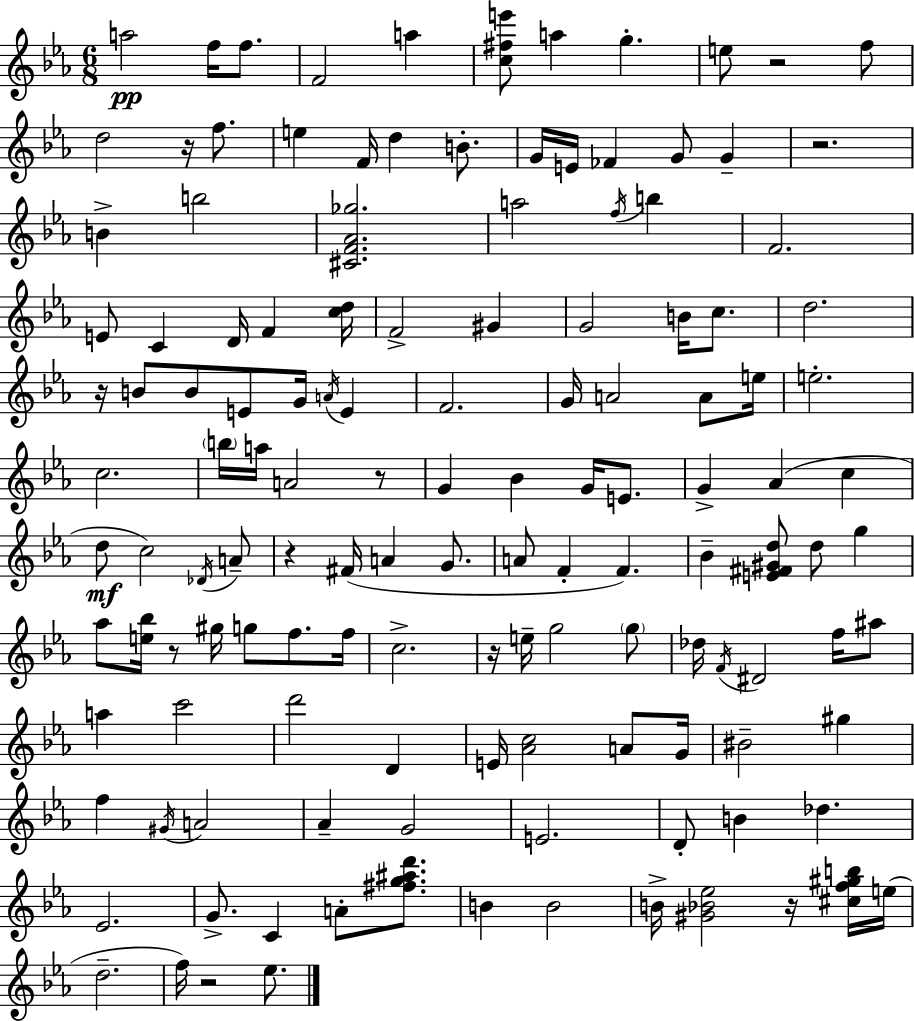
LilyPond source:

{
  \clef treble
  \numericTimeSignature
  \time 6/8
  \key ees \major
  a''2\pp f''16 f''8. | f'2 a''4 | <c'' fis'' e'''>8 a''4 g''4.-. | e''8 r2 f''8 | \break d''2 r16 f''8. | e''4 f'16 d''4 b'8.-. | g'16 e'16 fes'4 g'8 g'4-- | r2. | \break b'4-> b''2 | <cis' f' aes' ges''>2. | a''2 \acciaccatura { f''16 } b''4 | f'2. | \break e'8 c'4 d'16 f'4 <c'' d''>16 | f'2-> gis'4 | g'2 b'16 c''8. | d''2. | \break r16 b'8 b'8 e'8 g'16 \acciaccatura { a'16 } e'4 | f'2. | g'16 a'2 a'8 e''16 | e''2.-. | \break c''2. | \parenthesize b''16 a''16 a'2 r8 | g'4 bes'4 g'16 e'8. | g'4-> aes'4( c''4 | \break d''8\mf c''2) \acciaccatura { des'16 } a'8-- | r4 fis'16( a'4 g'8. | a'8 f'4-. f'4.) | bes'4-- <e' fis' gis' d''>8 d''8 g''4 | \break aes''8 <e'' bes''>16 r8 gis''16 g''8 f''8. f''16 | c''2.-> | r16 e''16-- g''2 \parenthesize g''8 | des''16 \acciaccatura { f'16 } dis'2 f''16 ais''8 | \break a''4 c'''2 | d'''2 d'4 | e'16 <aes' c''>2 a'8 g'16 | bis'2-- gis''4 | \break f''4 \acciaccatura { gis'16 } a'2 | aes'4-- g'2 | e'2. | d'8-. b'4 des''4. | \break ees'2. | g'8.-> c'4 a'8-. <fis'' g'' ais'' d'''>8. | b'4 b'2 | b'16-> <gis' bes' ees''>2 r16 <cis'' f'' gis'' b''>16 e''16( | \break d''2.-- | f''16) r2 ees''8. | \bar "|."
}